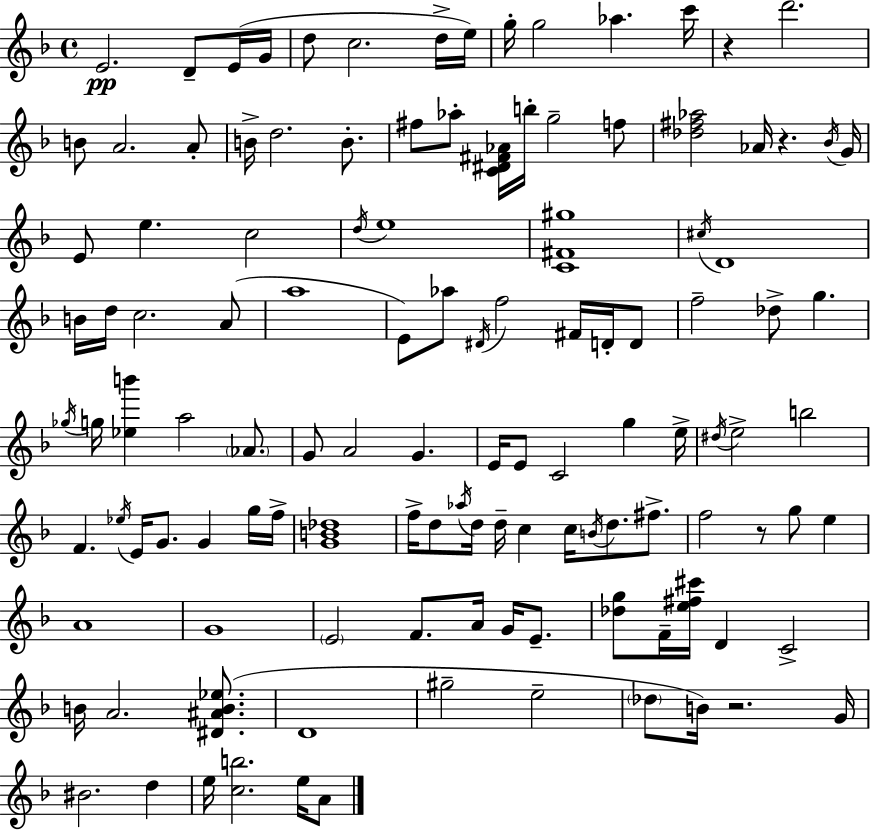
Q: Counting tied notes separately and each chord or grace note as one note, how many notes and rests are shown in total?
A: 120